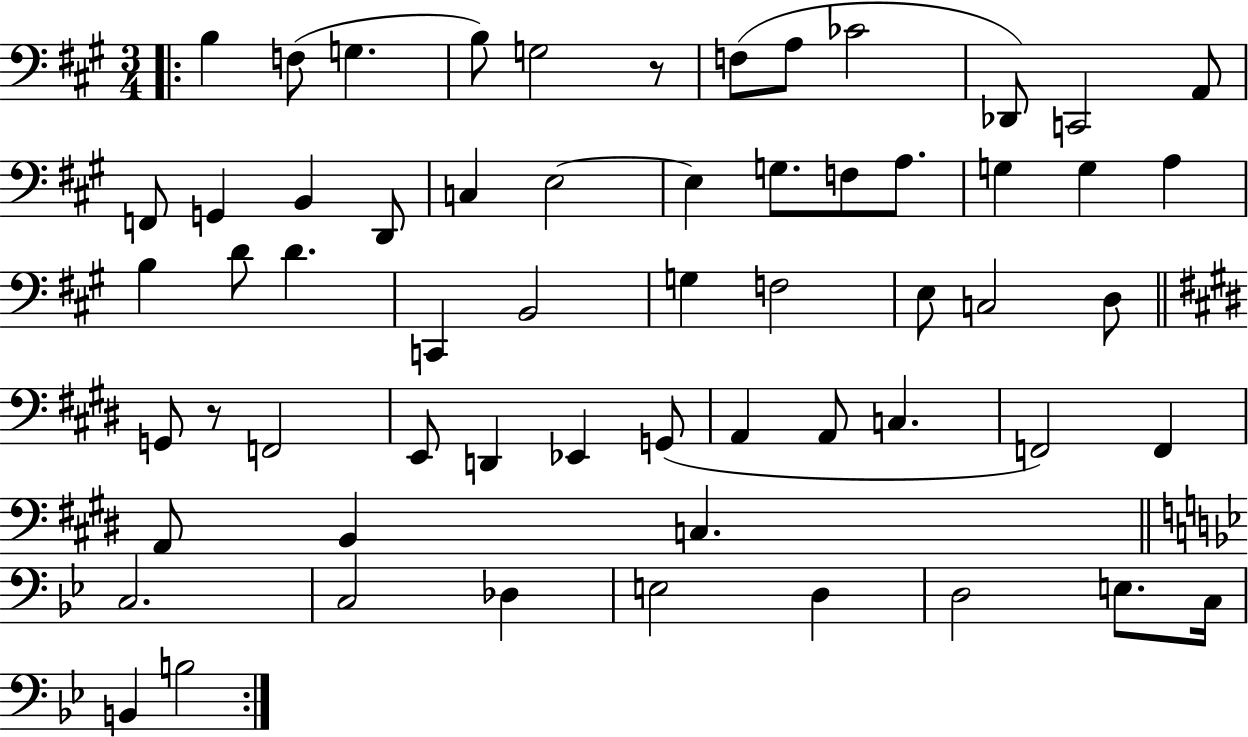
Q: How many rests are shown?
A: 2